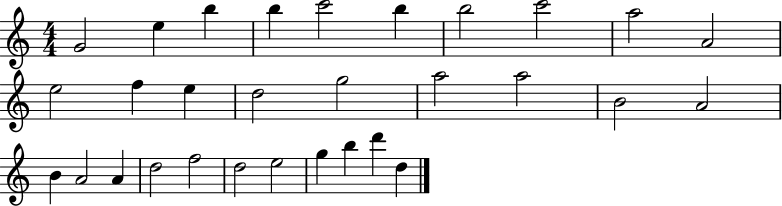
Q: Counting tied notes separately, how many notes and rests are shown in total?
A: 30